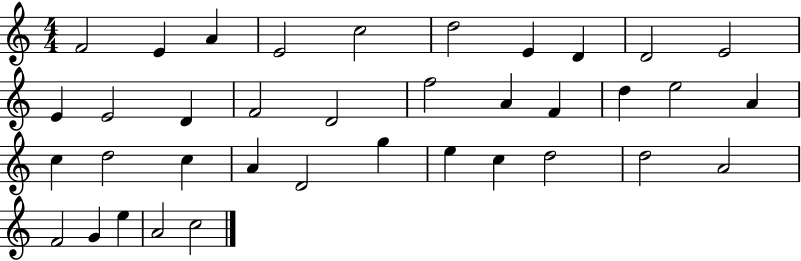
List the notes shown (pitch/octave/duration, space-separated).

F4/h E4/q A4/q E4/h C5/h D5/h E4/q D4/q D4/h E4/h E4/q E4/h D4/q F4/h D4/h F5/h A4/q F4/q D5/q E5/h A4/q C5/q D5/h C5/q A4/q D4/h G5/q E5/q C5/q D5/h D5/h A4/h F4/h G4/q E5/q A4/h C5/h